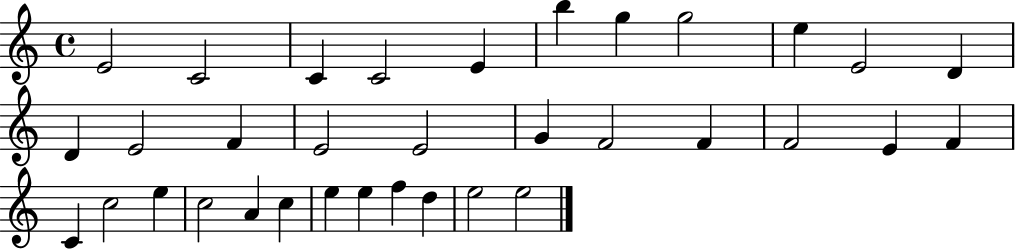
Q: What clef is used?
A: treble